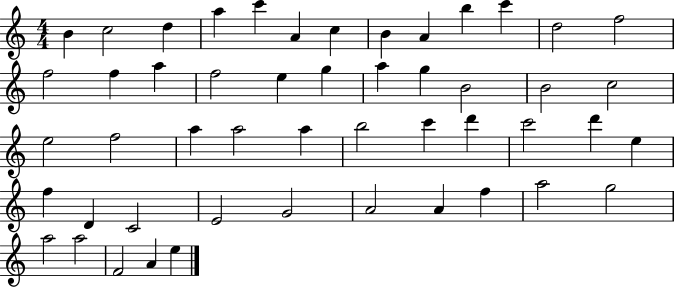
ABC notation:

X:1
T:
M:4/4
L:1/8
K:C
B2 c4 d2 | a2 c'2 A2 c2 | B2 A2 b2 c'2 | d4 f4 |
f4 f2 a2 | f4 e2 g2 | a2 g2 B4 | B4 c4 |
e4 f4 | a2 a4 a2 | b4 c'2 d'2 | c'4 d'2 e2 |
f2 D2 C4 | E4 G4 | A4 A2 f2 | a4 g4 |
a4 a4 | F4 A2 e2 |]